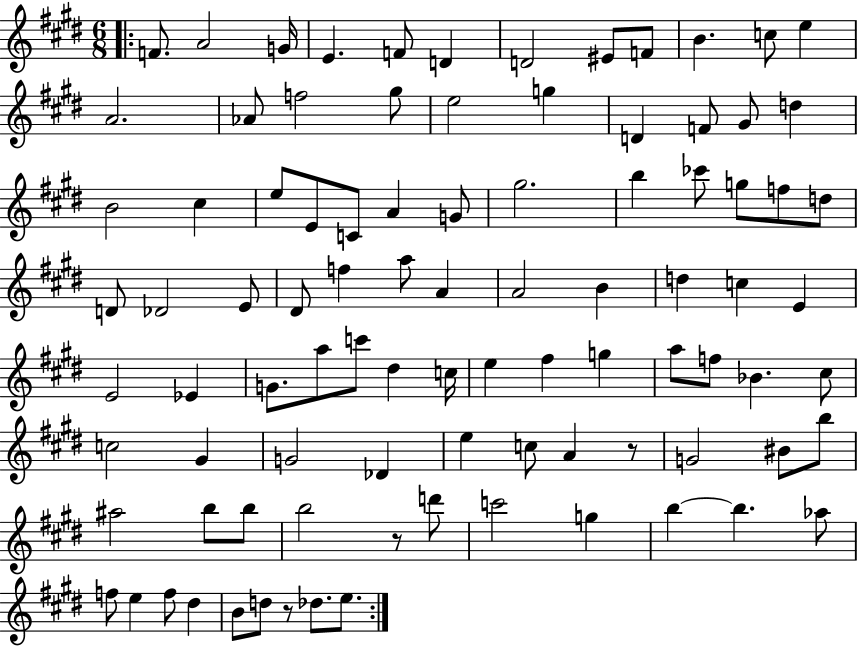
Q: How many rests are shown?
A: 3